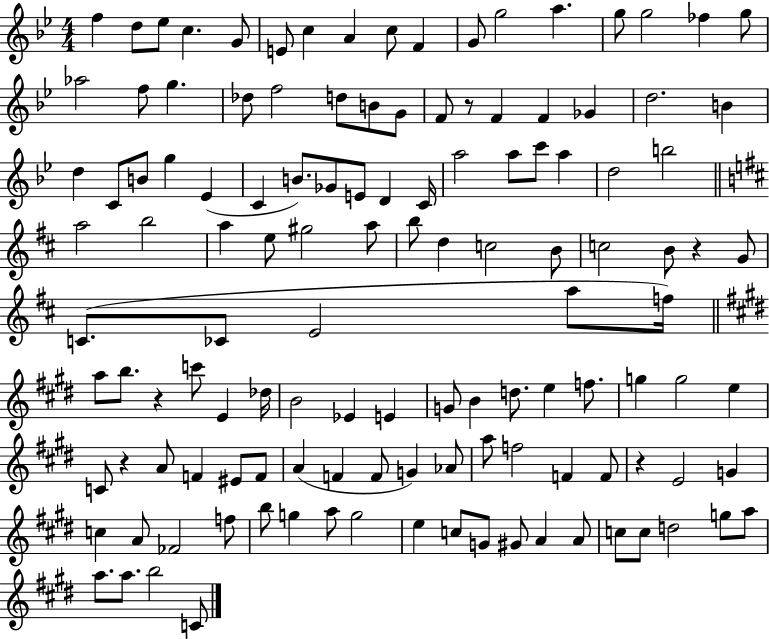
F5/q D5/e Eb5/e C5/q. G4/e E4/e C5/q A4/q C5/e F4/q G4/e G5/h A5/q. G5/e G5/h Fb5/q G5/e Ab5/h F5/e G5/q. Db5/e F5/h D5/e B4/e G4/e F4/e R/e F4/q F4/q Gb4/q D5/h. B4/q D5/q C4/e B4/e G5/q Eb4/q C4/q B4/e. Gb4/e E4/e D4/q C4/s A5/h A5/e C6/e A5/q D5/h B5/h A5/h B5/h A5/q E5/e G#5/h A5/e B5/e D5/q C5/h B4/e C5/h B4/e R/q G4/e C4/e. Cb4/e E4/h A5/e F5/s A5/e B5/e. R/q C6/e E4/q Db5/s B4/h Eb4/q E4/q G4/e B4/q D5/e. E5/q F5/e. G5/q G5/h E5/q C4/e R/q A4/e F4/q E#4/e F4/e A4/q F4/q F4/e G4/q Ab4/e A5/e F5/h F4/q F4/e R/q E4/h G4/q C5/q A4/e Fb4/h F5/e B5/e G5/q A5/e G5/h E5/q C5/e G4/e G#4/e A4/q A4/e C5/e C5/e D5/h G5/e A5/e A5/e. A5/e. B5/h C4/e